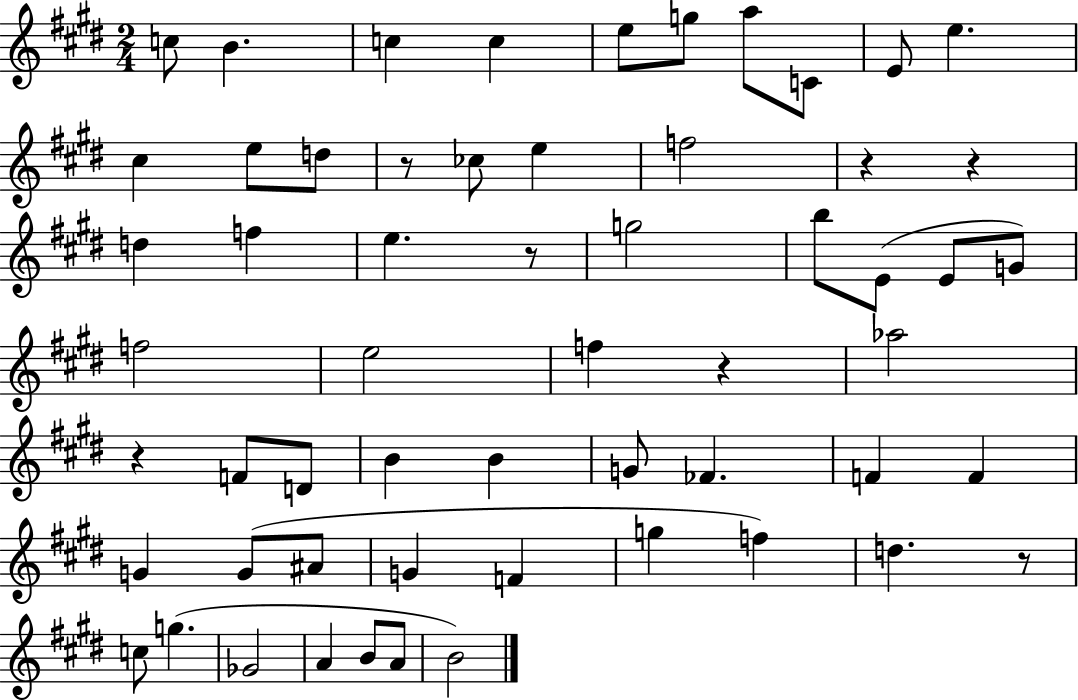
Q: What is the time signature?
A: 2/4